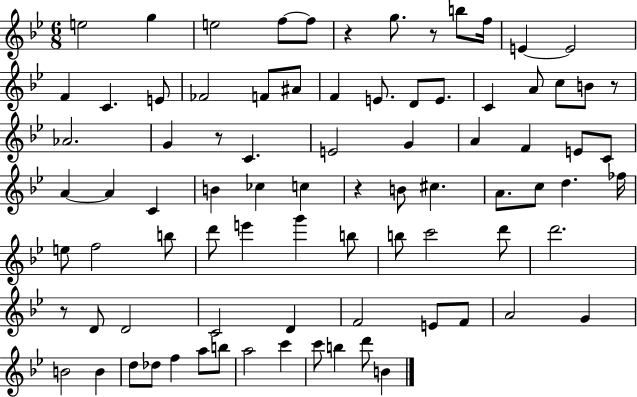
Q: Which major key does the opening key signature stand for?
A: Bb major